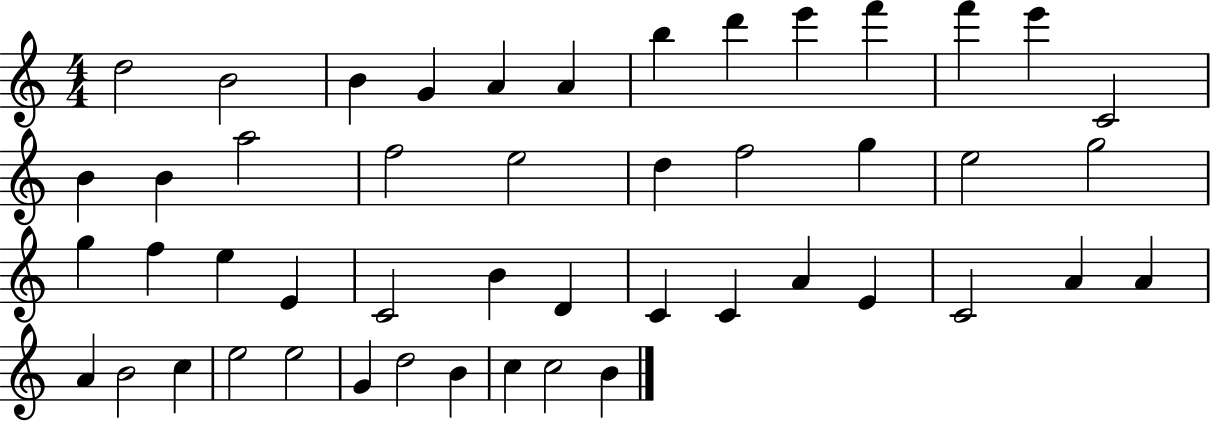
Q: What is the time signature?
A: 4/4